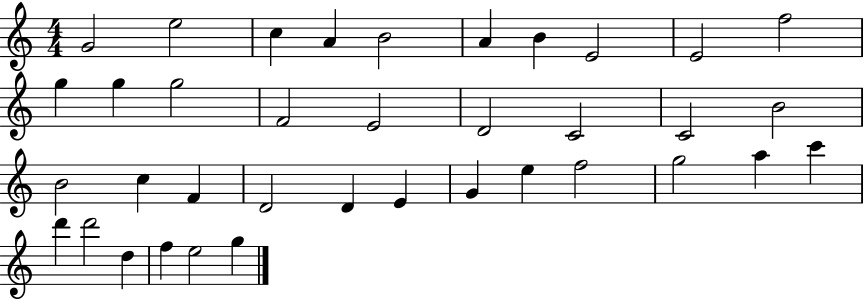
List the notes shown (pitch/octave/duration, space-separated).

G4/h E5/h C5/q A4/q B4/h A4/q B4/q E4/h E4/h F5/h G5/q G5/q G5/h F4/h E4/h D4/h C4/h C4/h B4/h B4/h C5/q F4/q D4/h D4/q E4/q G4/q E5/q F5/h G5/h A5/q C6/q D6/q D6/h D5/q F5/q E5/h G5/q